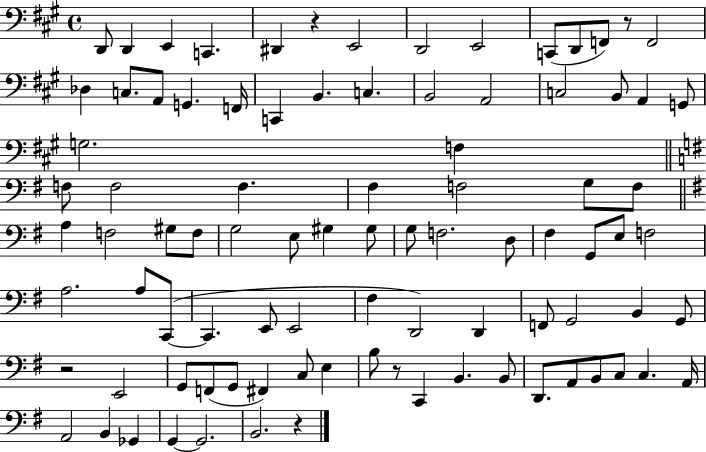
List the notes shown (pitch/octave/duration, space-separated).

D2/e D2/q E2/q C2/q. D#2/q R/q E2/h D2/h E2/h C2/e D2/e F2/e R/e F2/h Db3/q C3/e. A2/e G2/q. F2/s C2/q B2/q. C3/q. B2/h A2/h C3/h B2/e A2/q G2/e G3/h. F3/q F3/e F3/h F3/q. F#3/q F3/h G3/e F3/e A3/q F3/h G#3/e F3/e G3/h E3/e G#3/q G#3/e G3/e F3/h. D3/e F#3/q G2/e E3/e F3/h A3/h. A3/e C2/e C2/q. E2/e E2/h F#3/q D2/h D2/q F2/e G2/h B2/q G2/e R/h E2/h G2/e F2/e G2/e F#2/q C3/e E3/q B3/e R/e C2/q B2/q. B2/e D2/e. A2/e B2/e C3/e C3/q. A2/s A2/h B2/q Gb2/q G2/q G2/h. B2/h. R/q